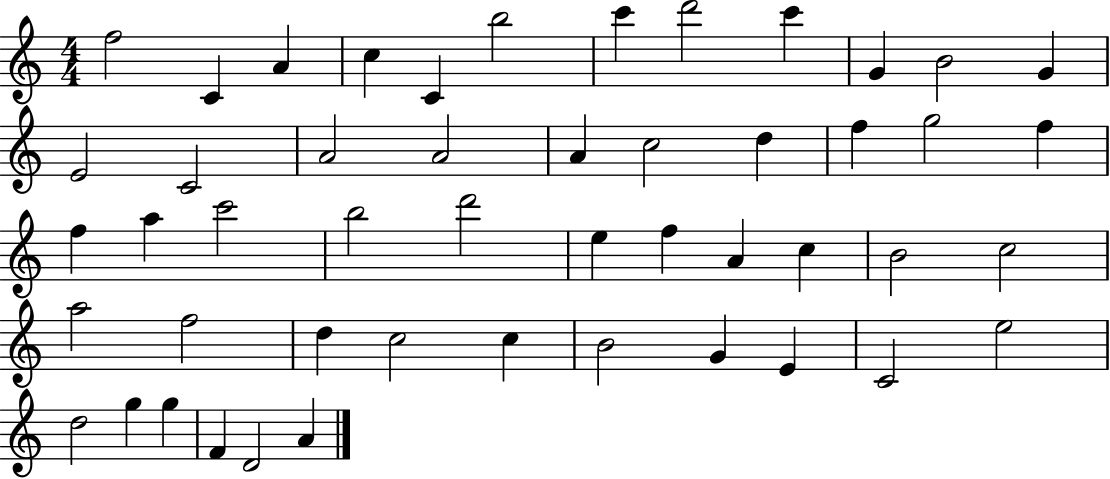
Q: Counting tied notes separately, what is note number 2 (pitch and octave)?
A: C4